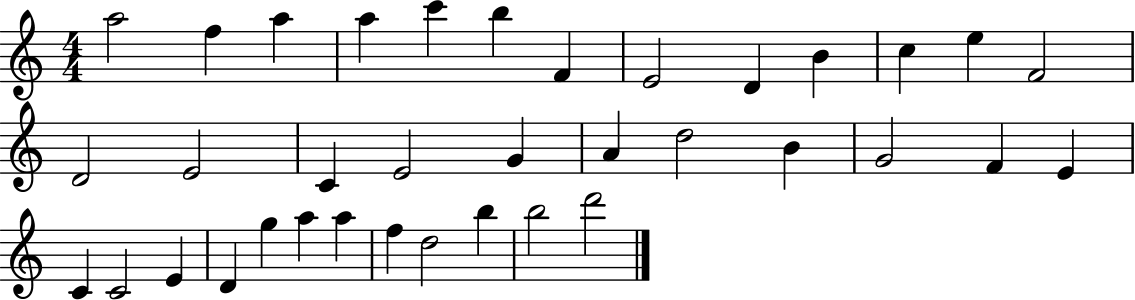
X:1
T:
M:4/4
L:1/8
K:C
a4 f2 a2 | a2 c'2 b2 F2 | E4 D2 B2 | c2 e2 F4 |
D4 E4 | C2 E4 G2 | A2 d4 B2 | G4 F2 E2 |
C2 C4 E2 | D2 g2 a2 a2 | f2 d4 b2 | b4 d'4 |]